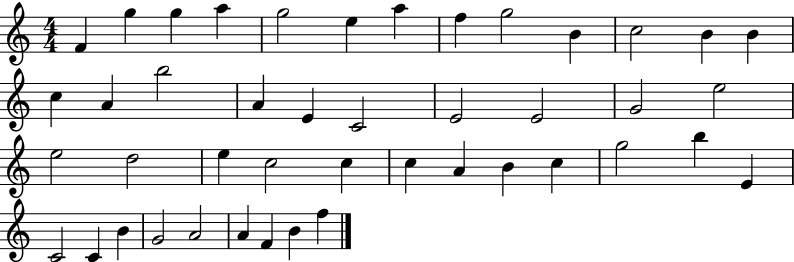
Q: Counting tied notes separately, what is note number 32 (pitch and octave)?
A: C5